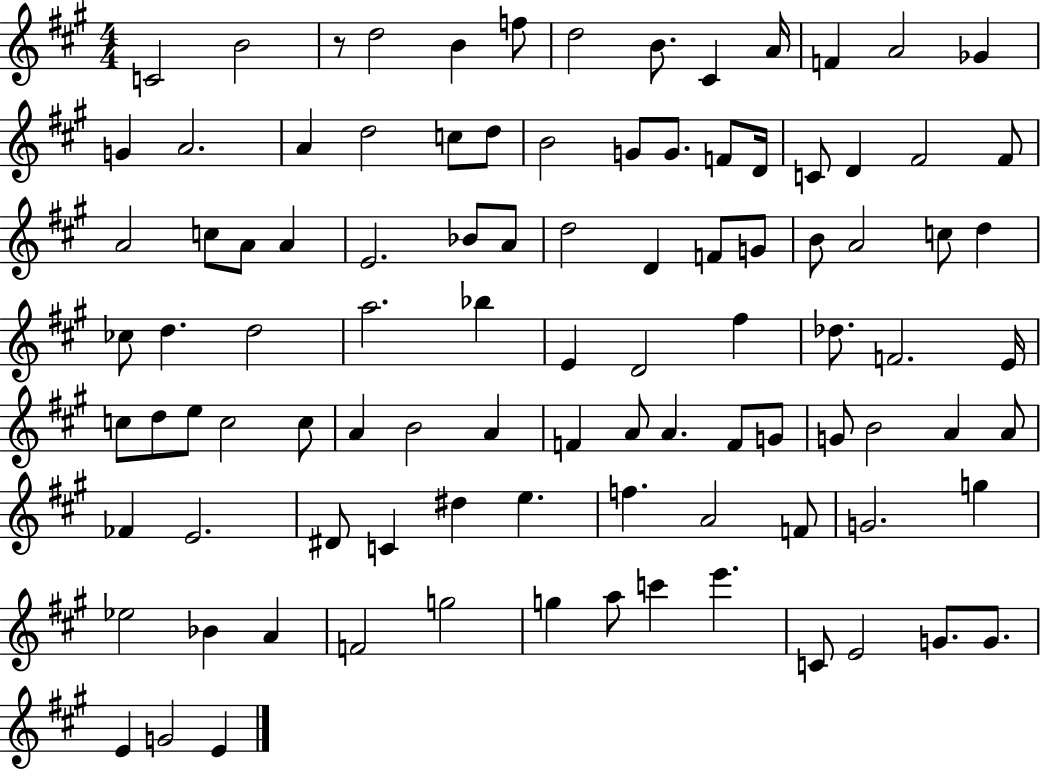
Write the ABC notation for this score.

X:1
T:
M:4/4
L:1/8
K:A
=C4 B4 | z d4 B2 =f | d4 B3/2 C2 A/2 | =F2 A4 _G2 |
=G2 A6 | A2 d4 =c d | B4 =G =G3/2 =F D/2 | =C D2 F4 F |
A4 =c A A2 | E6 _B A | d4 D2 =F =G | B A4 =c d2 |
_c d3 d4 | a6 _b2 | E2 D4 f2 | _d3/2 =F6 E/2 |
=c d e =c4 =c | A2 B4 A2 | =F2 A A3 =F =G | =G B4 A2 A |
_F2 E6 | ^D =C2 ^d2 e3 | =f3 A4 =F | =G6 =g2 |
_e4 _B2 A2 | =F4 =g4 | =g2 a =c'2 e'3 | =C E4 =G3/2 =G3/2 |
E2 =G4 E2 |]